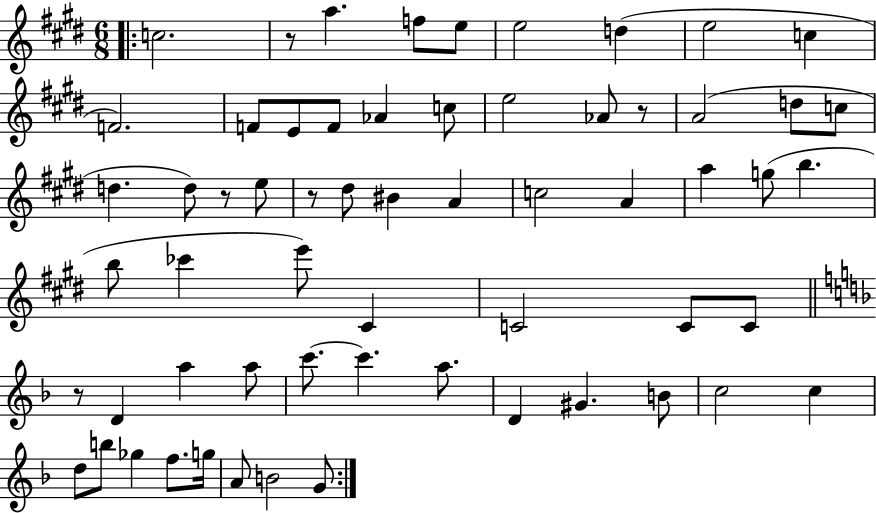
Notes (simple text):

C5/h. R/e A5/q. F5/e E5/e E5/h D5/q E5/h C5/q F4/h. F4/e E4/e F4/e Ab4/q C5/e E5/h Ab4/e R/e A4/h D5/e C5/e D5/q. D5/e R/e E5/e R/e D#5/e B#4/q A4/q C5/h A4/q A5/q G5/e B5/q. B5/e Cb6/q E6/e C#4/q C4/h C4/e C4/e R/e D4/q A5/q A5/e C6/e. C6/q. A5/e. D4/q G#4/q. B4/e C5/h C5/q D5/e B5/e Gb5/q F5/e. G5/s A4/e B4/h G4/e